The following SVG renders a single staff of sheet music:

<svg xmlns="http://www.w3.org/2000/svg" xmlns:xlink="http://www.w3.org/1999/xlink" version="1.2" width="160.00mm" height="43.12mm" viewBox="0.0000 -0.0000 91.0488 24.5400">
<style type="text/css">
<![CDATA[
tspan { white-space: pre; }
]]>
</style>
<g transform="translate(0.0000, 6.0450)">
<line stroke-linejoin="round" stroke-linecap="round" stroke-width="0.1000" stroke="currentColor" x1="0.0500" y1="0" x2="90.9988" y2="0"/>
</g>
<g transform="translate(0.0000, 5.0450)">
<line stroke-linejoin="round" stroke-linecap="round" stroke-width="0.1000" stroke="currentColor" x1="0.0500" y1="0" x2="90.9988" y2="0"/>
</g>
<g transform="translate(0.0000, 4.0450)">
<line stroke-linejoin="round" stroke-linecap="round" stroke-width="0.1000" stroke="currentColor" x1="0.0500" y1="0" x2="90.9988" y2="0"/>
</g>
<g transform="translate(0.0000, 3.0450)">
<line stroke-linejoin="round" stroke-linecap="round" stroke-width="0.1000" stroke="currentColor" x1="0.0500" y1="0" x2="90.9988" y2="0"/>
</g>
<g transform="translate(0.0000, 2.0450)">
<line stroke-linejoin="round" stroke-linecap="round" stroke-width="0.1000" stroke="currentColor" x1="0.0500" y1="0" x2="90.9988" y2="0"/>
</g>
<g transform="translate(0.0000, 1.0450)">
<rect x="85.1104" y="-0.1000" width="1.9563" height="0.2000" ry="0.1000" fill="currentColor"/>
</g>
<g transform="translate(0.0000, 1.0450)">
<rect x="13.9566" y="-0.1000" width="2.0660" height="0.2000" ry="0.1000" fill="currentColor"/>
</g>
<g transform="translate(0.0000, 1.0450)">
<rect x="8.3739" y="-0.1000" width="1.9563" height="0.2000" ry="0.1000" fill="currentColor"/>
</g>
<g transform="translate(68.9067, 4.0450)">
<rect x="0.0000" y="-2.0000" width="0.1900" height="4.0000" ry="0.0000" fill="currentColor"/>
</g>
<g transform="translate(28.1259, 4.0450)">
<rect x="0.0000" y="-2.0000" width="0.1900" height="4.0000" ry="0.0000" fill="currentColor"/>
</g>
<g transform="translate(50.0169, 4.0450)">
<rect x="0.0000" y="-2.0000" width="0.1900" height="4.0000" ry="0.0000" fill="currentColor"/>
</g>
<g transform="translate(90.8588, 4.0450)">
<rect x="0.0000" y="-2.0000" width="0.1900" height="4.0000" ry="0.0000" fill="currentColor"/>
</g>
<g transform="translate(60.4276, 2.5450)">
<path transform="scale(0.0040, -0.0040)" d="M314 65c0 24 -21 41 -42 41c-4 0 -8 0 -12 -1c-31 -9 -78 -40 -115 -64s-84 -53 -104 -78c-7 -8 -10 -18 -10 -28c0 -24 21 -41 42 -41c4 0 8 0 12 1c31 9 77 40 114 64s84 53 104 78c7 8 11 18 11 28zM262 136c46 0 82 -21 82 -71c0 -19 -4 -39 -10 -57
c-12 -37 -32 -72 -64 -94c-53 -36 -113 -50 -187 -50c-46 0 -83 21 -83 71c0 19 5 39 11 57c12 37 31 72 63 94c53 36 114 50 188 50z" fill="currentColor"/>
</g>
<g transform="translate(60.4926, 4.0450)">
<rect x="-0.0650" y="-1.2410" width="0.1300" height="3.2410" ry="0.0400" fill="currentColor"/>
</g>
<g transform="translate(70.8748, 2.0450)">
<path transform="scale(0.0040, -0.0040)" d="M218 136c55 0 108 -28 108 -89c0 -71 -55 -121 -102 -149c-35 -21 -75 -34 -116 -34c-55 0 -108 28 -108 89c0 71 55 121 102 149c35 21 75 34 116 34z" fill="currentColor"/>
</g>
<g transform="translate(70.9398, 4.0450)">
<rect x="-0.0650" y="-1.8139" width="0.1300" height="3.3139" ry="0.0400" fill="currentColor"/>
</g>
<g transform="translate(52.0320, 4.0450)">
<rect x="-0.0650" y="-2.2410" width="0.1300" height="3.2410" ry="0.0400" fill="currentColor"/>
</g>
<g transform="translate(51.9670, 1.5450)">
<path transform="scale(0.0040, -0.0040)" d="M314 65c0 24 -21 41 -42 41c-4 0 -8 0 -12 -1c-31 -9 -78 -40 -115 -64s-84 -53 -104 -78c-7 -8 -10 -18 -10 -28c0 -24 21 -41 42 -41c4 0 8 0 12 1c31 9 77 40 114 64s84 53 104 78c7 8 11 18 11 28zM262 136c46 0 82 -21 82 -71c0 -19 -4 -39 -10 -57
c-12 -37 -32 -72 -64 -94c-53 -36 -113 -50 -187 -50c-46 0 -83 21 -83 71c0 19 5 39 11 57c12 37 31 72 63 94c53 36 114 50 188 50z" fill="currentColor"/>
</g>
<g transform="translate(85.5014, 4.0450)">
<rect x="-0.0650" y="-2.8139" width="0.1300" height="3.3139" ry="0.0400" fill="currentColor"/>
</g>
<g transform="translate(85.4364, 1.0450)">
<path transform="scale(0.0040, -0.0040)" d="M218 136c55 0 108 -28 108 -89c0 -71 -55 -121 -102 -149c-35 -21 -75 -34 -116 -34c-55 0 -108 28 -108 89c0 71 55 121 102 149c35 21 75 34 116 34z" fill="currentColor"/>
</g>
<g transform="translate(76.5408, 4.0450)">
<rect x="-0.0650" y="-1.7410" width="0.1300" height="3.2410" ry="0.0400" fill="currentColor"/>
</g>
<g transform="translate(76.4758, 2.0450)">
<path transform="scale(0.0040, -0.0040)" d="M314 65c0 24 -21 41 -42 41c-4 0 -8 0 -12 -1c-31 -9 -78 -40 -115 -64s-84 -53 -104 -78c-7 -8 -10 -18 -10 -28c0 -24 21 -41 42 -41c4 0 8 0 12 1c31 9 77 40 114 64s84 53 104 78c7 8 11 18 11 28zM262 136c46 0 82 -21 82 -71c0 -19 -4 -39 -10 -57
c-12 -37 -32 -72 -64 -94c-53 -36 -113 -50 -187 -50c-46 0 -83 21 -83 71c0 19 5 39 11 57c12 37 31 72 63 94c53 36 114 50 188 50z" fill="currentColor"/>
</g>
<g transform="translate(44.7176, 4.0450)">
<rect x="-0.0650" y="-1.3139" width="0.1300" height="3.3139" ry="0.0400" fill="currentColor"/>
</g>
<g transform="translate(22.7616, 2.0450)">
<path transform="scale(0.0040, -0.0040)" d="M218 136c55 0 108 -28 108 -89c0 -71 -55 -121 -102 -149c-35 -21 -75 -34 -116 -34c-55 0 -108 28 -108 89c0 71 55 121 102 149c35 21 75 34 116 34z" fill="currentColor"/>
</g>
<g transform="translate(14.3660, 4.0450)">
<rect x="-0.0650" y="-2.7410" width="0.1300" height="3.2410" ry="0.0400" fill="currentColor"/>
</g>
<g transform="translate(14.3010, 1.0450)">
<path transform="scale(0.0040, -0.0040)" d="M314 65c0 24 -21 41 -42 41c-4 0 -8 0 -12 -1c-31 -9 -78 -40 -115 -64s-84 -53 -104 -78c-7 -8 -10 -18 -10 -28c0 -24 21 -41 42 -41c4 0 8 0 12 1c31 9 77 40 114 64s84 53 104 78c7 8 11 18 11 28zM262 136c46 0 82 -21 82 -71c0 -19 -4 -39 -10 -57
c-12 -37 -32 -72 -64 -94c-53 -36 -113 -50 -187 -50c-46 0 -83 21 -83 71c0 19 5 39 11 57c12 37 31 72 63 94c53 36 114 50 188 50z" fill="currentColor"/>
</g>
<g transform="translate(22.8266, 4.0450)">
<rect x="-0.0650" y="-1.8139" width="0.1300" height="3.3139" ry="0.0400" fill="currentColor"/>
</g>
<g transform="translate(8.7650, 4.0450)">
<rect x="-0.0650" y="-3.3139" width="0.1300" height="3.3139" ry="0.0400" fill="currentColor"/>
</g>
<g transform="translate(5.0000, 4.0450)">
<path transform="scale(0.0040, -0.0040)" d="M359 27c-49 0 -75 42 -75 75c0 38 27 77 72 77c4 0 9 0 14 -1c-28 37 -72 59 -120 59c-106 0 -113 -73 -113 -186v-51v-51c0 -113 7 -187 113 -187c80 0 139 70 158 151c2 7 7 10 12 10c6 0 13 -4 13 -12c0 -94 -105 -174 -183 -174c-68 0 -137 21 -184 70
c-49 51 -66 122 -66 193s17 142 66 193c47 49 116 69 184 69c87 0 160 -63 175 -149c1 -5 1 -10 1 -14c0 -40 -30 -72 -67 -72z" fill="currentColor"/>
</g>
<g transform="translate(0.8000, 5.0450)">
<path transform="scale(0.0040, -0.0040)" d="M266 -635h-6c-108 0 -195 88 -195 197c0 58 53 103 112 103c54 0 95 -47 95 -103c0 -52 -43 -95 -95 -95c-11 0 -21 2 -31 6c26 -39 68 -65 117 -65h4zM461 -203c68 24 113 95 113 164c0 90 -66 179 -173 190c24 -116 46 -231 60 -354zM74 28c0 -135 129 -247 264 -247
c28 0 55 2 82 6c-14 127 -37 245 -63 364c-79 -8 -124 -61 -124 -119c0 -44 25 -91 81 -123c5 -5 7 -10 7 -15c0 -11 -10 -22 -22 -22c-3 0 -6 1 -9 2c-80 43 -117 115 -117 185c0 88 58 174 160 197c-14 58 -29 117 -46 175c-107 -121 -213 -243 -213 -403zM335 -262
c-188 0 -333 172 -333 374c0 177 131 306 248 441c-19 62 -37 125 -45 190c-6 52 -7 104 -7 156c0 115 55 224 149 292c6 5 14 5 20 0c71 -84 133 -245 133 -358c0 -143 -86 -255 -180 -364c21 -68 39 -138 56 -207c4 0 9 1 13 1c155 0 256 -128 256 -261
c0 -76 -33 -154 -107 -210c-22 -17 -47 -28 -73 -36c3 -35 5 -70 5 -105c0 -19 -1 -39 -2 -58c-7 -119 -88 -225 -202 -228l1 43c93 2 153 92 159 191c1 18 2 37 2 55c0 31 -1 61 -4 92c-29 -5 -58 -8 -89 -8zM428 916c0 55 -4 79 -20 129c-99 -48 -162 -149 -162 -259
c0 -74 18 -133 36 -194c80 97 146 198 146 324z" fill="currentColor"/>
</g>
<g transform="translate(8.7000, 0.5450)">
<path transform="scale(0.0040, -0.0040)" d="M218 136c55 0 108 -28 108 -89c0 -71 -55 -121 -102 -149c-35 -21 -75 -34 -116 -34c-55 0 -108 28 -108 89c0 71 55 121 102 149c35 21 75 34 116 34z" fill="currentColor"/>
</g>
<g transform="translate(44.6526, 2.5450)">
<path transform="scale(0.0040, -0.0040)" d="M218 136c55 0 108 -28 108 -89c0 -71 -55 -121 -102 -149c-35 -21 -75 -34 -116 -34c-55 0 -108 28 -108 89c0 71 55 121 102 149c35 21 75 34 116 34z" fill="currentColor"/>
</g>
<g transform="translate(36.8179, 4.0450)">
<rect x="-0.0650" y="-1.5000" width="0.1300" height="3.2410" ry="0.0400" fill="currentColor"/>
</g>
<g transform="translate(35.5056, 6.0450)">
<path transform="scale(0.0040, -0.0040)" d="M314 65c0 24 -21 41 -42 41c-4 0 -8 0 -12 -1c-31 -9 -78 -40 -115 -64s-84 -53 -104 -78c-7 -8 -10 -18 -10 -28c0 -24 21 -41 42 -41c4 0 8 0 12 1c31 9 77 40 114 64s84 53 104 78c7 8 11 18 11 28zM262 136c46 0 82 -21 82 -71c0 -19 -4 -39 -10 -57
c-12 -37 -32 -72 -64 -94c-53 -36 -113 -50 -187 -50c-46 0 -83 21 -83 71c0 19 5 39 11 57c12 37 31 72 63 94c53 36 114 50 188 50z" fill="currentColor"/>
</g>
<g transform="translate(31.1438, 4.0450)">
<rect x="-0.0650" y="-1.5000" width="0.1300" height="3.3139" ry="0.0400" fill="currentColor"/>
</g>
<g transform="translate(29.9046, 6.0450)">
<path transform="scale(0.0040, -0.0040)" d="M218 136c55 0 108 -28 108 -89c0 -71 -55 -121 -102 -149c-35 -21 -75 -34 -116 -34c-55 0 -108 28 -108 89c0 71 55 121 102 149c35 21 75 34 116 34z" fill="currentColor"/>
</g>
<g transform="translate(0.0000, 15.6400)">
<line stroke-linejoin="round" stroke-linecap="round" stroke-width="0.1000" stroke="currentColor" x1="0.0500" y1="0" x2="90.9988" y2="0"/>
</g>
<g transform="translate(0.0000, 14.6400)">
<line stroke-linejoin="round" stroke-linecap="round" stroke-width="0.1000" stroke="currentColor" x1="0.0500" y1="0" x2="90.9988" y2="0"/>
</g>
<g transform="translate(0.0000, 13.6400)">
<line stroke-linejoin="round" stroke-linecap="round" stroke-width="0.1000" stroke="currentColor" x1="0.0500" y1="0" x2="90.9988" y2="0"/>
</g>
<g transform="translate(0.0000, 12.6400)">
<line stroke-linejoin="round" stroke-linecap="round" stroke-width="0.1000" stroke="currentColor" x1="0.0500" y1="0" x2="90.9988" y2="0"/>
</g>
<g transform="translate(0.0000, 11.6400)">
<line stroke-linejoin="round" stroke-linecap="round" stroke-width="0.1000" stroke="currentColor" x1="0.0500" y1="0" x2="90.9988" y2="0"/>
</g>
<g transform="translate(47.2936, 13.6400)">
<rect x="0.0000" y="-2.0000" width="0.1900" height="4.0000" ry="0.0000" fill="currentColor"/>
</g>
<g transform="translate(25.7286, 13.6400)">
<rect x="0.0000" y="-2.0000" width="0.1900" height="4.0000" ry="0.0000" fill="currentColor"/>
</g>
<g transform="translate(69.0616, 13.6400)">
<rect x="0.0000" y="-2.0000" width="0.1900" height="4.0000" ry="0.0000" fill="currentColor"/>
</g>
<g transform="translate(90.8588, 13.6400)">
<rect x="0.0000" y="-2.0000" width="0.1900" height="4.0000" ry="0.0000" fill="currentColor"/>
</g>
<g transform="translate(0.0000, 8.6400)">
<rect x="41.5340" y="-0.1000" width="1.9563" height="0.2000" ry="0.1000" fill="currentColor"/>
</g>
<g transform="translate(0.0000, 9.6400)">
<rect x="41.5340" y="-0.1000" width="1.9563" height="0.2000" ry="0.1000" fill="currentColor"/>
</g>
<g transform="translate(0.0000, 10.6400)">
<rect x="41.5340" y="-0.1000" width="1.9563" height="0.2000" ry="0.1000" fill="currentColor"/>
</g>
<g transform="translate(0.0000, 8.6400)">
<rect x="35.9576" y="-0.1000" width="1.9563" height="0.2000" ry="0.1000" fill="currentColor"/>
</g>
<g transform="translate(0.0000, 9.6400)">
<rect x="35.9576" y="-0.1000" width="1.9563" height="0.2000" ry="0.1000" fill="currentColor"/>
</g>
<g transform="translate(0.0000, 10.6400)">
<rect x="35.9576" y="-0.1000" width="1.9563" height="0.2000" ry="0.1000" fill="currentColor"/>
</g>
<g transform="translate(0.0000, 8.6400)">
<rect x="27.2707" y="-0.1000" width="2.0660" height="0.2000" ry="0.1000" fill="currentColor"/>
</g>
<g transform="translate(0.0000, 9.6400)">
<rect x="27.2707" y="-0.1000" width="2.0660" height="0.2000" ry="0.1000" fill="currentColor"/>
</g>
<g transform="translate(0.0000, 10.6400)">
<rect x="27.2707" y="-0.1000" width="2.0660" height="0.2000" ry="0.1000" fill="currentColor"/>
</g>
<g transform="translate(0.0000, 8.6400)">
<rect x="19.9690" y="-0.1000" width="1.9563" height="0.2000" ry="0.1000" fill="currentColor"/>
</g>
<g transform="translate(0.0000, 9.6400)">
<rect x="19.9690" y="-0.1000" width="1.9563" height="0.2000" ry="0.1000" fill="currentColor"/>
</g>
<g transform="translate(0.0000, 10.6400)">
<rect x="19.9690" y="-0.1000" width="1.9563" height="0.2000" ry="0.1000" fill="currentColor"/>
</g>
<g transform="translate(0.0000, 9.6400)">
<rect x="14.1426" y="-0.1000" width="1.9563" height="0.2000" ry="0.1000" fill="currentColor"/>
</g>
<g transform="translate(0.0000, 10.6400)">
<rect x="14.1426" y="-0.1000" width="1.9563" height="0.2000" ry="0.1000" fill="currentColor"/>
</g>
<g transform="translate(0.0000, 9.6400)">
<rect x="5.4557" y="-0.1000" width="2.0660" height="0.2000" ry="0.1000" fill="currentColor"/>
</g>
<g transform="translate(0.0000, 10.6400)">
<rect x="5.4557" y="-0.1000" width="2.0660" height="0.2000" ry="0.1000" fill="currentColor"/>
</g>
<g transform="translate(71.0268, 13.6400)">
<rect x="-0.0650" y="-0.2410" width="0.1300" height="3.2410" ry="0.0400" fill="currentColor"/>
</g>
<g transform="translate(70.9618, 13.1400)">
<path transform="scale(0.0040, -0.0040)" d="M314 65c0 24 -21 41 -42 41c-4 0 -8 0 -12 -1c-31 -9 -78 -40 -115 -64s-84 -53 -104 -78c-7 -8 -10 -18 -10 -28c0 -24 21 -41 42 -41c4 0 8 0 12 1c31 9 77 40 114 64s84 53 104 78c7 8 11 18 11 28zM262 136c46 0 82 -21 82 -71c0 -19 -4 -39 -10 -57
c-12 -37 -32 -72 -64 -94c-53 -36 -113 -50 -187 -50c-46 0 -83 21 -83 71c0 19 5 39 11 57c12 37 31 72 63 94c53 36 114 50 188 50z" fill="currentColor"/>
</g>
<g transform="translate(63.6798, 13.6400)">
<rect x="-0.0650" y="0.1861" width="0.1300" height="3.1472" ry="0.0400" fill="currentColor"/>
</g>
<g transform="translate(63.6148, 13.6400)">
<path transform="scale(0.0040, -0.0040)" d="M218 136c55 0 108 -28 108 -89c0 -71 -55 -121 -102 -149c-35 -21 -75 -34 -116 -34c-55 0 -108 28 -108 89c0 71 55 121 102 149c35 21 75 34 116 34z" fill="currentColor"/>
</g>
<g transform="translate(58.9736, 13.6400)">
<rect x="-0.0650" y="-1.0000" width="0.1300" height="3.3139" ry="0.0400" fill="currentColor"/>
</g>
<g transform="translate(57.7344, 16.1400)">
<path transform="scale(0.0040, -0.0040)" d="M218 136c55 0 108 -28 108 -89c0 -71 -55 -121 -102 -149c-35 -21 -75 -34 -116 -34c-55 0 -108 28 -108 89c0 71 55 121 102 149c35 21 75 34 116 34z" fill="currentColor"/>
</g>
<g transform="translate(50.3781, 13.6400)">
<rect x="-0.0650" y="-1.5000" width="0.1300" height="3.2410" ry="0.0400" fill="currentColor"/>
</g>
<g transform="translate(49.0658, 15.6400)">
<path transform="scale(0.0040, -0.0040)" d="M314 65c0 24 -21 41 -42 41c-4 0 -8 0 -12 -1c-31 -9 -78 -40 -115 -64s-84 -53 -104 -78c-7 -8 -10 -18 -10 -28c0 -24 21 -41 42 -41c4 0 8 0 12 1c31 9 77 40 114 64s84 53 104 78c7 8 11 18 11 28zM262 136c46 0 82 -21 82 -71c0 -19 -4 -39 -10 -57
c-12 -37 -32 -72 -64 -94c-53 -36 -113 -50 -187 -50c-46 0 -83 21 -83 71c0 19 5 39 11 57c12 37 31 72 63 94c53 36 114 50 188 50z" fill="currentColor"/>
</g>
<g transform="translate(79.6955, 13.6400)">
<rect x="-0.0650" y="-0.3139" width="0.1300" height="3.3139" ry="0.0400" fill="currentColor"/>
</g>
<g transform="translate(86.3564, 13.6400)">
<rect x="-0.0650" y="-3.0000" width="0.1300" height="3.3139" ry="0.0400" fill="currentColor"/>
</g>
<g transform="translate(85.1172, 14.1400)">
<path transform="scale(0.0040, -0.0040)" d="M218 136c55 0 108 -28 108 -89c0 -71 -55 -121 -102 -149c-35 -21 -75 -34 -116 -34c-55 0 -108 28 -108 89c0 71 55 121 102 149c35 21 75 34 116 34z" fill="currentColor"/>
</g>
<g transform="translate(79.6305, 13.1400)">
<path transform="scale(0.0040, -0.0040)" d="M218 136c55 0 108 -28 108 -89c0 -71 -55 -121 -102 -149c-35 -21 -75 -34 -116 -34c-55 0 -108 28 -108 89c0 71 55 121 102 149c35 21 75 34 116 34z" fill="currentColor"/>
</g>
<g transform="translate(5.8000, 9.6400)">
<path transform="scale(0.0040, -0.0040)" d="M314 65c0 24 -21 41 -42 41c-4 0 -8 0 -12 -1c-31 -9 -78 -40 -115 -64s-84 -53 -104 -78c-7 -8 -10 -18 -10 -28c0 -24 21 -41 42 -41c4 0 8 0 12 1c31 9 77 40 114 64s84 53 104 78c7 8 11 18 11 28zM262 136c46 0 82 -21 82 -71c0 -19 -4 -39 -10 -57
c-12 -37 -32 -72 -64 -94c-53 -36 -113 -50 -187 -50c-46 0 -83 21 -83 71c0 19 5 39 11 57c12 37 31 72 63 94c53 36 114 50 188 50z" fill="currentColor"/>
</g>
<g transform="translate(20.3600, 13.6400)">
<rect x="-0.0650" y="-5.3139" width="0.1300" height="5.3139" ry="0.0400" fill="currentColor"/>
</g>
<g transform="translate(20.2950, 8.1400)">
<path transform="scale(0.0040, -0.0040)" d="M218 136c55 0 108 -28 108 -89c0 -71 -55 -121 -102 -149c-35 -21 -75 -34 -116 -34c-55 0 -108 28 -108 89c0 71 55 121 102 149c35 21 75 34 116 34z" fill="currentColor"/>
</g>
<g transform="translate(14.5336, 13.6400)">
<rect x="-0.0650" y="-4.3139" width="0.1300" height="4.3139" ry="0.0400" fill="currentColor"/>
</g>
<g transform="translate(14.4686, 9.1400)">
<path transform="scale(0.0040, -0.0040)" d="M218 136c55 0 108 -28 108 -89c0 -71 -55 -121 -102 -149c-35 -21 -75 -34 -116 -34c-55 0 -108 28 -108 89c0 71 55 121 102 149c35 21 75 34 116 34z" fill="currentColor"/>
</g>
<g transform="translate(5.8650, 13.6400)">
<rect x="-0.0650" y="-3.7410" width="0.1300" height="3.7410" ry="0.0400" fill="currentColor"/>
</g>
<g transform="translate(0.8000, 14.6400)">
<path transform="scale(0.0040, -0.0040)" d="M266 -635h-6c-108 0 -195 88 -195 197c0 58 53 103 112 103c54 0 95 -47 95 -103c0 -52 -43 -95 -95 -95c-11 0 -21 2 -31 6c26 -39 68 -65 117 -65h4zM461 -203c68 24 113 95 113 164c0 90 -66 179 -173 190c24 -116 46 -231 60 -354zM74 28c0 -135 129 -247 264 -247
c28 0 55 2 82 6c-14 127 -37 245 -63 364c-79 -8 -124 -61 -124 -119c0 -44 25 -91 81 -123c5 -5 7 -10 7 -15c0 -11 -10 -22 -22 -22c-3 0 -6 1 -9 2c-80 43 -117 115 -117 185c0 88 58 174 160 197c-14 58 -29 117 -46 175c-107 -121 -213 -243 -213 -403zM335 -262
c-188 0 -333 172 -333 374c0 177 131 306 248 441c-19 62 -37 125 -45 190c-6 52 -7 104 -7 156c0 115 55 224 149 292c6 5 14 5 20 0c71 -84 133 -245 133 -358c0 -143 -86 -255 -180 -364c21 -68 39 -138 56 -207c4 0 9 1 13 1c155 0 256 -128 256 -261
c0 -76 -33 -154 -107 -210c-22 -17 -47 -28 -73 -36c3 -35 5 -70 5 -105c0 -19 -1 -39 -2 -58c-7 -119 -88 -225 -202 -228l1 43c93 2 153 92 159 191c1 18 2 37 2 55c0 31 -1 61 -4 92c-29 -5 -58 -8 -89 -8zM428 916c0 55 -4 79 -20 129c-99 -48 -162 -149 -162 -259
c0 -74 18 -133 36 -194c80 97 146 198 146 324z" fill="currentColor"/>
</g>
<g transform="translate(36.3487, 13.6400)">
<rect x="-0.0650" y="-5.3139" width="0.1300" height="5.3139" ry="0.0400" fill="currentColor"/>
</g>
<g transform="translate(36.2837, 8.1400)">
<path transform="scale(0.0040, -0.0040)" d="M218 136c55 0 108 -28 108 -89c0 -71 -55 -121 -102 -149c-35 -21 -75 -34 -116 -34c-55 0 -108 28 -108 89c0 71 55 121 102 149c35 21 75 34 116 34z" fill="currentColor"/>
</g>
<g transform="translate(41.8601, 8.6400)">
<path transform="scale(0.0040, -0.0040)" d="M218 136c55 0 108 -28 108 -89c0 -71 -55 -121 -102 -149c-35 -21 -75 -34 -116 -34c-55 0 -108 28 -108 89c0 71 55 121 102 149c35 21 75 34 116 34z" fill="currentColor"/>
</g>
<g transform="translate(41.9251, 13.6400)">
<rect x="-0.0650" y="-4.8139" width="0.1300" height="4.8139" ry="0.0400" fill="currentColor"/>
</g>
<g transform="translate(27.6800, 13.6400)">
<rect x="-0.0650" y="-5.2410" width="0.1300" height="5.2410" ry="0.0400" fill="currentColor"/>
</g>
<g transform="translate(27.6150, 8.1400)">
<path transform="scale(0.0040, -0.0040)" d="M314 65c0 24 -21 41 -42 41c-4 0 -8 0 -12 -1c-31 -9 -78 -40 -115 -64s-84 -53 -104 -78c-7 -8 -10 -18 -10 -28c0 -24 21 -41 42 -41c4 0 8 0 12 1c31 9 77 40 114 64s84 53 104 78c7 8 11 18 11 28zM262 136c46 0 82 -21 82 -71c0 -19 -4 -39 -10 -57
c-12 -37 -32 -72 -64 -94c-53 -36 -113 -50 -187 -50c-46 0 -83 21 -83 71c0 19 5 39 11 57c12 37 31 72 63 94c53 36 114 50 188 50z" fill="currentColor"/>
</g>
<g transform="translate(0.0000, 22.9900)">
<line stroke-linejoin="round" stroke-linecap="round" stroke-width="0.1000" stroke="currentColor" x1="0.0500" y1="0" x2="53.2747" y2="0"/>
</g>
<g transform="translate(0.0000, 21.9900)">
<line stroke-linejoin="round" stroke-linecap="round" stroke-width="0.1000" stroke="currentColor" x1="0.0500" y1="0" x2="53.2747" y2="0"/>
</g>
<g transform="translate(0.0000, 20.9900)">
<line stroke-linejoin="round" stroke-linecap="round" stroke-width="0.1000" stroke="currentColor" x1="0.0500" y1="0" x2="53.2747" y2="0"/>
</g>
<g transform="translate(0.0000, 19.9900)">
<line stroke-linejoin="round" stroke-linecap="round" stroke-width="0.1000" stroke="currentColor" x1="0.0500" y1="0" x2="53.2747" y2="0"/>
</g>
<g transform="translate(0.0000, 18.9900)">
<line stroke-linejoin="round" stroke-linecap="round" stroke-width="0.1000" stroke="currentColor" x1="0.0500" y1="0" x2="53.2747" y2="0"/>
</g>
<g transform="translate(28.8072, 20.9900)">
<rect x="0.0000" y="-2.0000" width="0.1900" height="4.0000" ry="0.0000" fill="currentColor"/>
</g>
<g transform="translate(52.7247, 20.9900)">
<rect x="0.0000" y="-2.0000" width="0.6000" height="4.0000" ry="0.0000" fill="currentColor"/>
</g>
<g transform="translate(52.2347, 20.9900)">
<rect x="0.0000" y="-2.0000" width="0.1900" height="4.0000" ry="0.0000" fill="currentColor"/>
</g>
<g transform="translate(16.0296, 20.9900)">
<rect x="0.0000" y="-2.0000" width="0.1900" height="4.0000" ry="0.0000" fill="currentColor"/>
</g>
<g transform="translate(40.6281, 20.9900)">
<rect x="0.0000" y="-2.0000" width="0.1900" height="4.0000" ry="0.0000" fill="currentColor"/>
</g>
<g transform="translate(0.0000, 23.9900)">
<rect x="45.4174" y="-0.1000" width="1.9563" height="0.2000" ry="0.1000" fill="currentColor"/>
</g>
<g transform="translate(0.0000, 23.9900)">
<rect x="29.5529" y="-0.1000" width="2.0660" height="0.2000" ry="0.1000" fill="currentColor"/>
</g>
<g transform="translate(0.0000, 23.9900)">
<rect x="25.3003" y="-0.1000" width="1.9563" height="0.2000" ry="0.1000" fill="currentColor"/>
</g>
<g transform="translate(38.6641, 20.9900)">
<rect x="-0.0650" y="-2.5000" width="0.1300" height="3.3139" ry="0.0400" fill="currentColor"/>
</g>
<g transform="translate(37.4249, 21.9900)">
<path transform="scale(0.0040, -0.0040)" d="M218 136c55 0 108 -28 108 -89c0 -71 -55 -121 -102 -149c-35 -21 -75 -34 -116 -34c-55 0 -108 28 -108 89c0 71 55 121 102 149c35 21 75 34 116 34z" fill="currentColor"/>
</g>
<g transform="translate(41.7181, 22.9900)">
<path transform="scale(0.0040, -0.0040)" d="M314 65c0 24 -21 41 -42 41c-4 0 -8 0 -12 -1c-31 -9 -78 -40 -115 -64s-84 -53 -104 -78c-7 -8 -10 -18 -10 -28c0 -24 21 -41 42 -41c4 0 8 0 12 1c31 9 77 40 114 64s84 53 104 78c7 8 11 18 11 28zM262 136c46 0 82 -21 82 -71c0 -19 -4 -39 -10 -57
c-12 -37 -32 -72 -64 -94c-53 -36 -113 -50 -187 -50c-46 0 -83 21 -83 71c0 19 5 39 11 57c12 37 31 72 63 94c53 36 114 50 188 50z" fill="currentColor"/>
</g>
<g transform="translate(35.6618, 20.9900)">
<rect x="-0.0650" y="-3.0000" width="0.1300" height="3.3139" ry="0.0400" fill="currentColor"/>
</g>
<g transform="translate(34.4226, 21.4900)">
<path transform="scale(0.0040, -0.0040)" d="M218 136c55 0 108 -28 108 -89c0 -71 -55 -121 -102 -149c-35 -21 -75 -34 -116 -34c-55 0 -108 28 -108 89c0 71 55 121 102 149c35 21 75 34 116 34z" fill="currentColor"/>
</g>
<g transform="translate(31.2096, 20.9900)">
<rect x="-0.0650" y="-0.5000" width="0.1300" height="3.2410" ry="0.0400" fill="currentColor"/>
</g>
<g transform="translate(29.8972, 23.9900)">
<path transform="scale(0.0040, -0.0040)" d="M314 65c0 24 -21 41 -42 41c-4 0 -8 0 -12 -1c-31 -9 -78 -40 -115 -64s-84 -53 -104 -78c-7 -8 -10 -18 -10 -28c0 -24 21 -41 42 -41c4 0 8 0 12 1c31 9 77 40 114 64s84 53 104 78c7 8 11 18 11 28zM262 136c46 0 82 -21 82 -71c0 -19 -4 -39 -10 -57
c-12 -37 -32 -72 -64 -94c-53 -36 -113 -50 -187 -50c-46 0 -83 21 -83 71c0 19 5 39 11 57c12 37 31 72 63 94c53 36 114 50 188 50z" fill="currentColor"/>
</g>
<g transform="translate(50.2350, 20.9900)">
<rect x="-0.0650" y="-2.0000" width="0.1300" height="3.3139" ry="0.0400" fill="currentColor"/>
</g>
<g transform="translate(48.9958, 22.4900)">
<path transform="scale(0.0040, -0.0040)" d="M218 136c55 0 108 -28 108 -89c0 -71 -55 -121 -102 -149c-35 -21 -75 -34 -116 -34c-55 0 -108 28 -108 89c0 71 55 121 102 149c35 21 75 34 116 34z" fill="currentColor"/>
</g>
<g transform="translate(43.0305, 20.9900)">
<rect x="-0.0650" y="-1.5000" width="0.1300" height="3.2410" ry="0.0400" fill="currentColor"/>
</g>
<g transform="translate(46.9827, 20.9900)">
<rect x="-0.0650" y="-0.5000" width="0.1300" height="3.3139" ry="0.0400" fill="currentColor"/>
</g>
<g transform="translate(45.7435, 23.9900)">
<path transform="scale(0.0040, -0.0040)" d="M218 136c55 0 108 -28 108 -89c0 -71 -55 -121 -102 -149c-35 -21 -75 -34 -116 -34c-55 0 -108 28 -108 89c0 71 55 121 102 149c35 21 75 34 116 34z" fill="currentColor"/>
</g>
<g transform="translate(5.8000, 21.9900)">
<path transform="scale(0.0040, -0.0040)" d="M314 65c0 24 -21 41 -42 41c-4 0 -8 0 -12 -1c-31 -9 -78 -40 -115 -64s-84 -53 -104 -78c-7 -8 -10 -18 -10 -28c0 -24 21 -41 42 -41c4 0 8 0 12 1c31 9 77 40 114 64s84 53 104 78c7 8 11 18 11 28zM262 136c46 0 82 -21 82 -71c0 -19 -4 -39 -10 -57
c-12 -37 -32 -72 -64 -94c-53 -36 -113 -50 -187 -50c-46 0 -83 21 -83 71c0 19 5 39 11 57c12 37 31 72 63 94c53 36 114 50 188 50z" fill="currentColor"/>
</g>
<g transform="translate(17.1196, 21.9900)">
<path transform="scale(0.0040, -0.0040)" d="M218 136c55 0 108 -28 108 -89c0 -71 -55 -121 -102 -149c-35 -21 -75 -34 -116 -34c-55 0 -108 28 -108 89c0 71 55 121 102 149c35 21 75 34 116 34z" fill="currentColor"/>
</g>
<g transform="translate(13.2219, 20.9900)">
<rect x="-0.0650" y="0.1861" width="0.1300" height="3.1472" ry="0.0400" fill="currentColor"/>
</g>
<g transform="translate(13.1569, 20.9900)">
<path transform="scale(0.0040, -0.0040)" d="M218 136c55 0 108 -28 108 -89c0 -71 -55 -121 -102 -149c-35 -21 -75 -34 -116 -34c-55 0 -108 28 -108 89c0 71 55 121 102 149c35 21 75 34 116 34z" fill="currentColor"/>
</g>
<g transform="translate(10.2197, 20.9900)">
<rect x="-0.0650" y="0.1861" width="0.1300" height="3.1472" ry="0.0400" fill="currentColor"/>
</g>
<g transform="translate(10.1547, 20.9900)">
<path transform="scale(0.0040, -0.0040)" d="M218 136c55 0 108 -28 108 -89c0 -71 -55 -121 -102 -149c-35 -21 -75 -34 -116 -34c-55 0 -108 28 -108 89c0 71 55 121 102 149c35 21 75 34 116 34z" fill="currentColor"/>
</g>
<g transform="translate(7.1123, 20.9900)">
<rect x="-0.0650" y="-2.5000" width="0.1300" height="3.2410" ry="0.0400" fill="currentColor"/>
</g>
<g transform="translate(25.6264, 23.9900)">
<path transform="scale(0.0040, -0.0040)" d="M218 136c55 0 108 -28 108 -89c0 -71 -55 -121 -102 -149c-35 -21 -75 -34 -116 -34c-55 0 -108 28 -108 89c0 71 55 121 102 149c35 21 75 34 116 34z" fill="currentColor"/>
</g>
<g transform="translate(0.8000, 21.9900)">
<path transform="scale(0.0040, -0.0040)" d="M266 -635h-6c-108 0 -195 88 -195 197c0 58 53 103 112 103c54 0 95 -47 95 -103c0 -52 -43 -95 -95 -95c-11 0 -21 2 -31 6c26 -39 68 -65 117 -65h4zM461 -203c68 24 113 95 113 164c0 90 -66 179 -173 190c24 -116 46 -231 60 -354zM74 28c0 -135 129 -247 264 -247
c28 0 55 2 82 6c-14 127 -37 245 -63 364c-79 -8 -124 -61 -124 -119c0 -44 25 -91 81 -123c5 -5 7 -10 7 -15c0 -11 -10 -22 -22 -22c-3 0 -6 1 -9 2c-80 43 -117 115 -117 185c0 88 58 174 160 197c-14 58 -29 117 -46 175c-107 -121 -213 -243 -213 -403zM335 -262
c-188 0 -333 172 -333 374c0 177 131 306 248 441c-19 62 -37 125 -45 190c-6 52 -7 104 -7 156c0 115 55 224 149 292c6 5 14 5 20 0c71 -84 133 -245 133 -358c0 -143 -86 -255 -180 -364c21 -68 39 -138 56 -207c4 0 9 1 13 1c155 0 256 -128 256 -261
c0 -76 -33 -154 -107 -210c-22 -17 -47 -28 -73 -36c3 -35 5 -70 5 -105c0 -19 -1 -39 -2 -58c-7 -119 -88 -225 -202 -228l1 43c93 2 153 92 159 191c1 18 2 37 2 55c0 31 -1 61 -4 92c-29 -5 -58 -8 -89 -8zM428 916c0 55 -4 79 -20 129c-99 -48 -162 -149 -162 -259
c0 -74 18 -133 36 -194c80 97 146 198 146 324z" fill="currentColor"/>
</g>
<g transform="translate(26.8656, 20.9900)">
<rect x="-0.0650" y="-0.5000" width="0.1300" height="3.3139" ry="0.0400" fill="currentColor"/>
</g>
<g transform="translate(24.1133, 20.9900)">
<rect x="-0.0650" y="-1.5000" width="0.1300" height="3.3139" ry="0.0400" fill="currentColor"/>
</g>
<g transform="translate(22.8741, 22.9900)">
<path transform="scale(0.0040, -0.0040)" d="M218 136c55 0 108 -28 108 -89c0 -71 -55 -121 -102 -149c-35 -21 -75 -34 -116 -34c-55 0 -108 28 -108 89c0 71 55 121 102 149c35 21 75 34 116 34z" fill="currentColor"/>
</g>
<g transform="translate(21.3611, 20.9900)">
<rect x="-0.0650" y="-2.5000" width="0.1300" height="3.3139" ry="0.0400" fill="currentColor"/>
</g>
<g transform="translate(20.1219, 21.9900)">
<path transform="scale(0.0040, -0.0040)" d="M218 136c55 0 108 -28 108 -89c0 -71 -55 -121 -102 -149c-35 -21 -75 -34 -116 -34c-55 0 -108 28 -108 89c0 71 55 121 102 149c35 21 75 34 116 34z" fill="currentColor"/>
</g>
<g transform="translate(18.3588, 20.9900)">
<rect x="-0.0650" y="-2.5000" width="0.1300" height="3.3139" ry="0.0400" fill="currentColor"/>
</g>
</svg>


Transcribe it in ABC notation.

X:1
T:
M:C
L:1/8
K:C
b2 a4 f2 | E2 E4 e2 | g4 e4 | f2 f4 a2 |
c'4 d'2 f'2 | f'4 f'2 e'2 | E4 D2 B2 | c4 c2 A2 |
G4 B2 B2 | G2 G2 E2 C2 | C4 A2 G2 | E4 C2 F2 |]